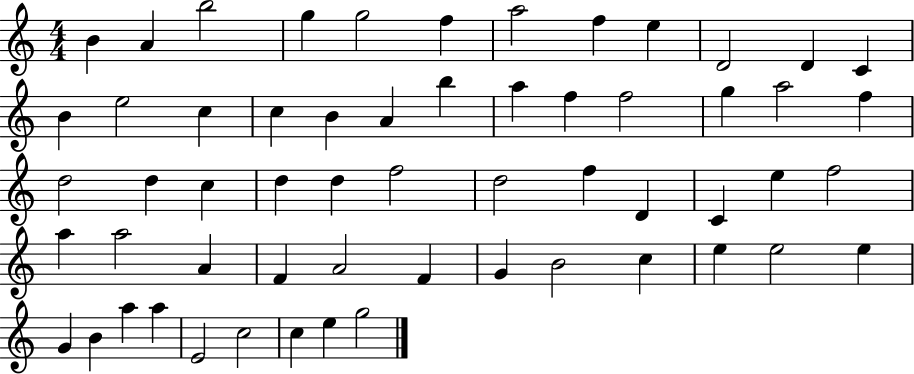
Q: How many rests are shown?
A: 0